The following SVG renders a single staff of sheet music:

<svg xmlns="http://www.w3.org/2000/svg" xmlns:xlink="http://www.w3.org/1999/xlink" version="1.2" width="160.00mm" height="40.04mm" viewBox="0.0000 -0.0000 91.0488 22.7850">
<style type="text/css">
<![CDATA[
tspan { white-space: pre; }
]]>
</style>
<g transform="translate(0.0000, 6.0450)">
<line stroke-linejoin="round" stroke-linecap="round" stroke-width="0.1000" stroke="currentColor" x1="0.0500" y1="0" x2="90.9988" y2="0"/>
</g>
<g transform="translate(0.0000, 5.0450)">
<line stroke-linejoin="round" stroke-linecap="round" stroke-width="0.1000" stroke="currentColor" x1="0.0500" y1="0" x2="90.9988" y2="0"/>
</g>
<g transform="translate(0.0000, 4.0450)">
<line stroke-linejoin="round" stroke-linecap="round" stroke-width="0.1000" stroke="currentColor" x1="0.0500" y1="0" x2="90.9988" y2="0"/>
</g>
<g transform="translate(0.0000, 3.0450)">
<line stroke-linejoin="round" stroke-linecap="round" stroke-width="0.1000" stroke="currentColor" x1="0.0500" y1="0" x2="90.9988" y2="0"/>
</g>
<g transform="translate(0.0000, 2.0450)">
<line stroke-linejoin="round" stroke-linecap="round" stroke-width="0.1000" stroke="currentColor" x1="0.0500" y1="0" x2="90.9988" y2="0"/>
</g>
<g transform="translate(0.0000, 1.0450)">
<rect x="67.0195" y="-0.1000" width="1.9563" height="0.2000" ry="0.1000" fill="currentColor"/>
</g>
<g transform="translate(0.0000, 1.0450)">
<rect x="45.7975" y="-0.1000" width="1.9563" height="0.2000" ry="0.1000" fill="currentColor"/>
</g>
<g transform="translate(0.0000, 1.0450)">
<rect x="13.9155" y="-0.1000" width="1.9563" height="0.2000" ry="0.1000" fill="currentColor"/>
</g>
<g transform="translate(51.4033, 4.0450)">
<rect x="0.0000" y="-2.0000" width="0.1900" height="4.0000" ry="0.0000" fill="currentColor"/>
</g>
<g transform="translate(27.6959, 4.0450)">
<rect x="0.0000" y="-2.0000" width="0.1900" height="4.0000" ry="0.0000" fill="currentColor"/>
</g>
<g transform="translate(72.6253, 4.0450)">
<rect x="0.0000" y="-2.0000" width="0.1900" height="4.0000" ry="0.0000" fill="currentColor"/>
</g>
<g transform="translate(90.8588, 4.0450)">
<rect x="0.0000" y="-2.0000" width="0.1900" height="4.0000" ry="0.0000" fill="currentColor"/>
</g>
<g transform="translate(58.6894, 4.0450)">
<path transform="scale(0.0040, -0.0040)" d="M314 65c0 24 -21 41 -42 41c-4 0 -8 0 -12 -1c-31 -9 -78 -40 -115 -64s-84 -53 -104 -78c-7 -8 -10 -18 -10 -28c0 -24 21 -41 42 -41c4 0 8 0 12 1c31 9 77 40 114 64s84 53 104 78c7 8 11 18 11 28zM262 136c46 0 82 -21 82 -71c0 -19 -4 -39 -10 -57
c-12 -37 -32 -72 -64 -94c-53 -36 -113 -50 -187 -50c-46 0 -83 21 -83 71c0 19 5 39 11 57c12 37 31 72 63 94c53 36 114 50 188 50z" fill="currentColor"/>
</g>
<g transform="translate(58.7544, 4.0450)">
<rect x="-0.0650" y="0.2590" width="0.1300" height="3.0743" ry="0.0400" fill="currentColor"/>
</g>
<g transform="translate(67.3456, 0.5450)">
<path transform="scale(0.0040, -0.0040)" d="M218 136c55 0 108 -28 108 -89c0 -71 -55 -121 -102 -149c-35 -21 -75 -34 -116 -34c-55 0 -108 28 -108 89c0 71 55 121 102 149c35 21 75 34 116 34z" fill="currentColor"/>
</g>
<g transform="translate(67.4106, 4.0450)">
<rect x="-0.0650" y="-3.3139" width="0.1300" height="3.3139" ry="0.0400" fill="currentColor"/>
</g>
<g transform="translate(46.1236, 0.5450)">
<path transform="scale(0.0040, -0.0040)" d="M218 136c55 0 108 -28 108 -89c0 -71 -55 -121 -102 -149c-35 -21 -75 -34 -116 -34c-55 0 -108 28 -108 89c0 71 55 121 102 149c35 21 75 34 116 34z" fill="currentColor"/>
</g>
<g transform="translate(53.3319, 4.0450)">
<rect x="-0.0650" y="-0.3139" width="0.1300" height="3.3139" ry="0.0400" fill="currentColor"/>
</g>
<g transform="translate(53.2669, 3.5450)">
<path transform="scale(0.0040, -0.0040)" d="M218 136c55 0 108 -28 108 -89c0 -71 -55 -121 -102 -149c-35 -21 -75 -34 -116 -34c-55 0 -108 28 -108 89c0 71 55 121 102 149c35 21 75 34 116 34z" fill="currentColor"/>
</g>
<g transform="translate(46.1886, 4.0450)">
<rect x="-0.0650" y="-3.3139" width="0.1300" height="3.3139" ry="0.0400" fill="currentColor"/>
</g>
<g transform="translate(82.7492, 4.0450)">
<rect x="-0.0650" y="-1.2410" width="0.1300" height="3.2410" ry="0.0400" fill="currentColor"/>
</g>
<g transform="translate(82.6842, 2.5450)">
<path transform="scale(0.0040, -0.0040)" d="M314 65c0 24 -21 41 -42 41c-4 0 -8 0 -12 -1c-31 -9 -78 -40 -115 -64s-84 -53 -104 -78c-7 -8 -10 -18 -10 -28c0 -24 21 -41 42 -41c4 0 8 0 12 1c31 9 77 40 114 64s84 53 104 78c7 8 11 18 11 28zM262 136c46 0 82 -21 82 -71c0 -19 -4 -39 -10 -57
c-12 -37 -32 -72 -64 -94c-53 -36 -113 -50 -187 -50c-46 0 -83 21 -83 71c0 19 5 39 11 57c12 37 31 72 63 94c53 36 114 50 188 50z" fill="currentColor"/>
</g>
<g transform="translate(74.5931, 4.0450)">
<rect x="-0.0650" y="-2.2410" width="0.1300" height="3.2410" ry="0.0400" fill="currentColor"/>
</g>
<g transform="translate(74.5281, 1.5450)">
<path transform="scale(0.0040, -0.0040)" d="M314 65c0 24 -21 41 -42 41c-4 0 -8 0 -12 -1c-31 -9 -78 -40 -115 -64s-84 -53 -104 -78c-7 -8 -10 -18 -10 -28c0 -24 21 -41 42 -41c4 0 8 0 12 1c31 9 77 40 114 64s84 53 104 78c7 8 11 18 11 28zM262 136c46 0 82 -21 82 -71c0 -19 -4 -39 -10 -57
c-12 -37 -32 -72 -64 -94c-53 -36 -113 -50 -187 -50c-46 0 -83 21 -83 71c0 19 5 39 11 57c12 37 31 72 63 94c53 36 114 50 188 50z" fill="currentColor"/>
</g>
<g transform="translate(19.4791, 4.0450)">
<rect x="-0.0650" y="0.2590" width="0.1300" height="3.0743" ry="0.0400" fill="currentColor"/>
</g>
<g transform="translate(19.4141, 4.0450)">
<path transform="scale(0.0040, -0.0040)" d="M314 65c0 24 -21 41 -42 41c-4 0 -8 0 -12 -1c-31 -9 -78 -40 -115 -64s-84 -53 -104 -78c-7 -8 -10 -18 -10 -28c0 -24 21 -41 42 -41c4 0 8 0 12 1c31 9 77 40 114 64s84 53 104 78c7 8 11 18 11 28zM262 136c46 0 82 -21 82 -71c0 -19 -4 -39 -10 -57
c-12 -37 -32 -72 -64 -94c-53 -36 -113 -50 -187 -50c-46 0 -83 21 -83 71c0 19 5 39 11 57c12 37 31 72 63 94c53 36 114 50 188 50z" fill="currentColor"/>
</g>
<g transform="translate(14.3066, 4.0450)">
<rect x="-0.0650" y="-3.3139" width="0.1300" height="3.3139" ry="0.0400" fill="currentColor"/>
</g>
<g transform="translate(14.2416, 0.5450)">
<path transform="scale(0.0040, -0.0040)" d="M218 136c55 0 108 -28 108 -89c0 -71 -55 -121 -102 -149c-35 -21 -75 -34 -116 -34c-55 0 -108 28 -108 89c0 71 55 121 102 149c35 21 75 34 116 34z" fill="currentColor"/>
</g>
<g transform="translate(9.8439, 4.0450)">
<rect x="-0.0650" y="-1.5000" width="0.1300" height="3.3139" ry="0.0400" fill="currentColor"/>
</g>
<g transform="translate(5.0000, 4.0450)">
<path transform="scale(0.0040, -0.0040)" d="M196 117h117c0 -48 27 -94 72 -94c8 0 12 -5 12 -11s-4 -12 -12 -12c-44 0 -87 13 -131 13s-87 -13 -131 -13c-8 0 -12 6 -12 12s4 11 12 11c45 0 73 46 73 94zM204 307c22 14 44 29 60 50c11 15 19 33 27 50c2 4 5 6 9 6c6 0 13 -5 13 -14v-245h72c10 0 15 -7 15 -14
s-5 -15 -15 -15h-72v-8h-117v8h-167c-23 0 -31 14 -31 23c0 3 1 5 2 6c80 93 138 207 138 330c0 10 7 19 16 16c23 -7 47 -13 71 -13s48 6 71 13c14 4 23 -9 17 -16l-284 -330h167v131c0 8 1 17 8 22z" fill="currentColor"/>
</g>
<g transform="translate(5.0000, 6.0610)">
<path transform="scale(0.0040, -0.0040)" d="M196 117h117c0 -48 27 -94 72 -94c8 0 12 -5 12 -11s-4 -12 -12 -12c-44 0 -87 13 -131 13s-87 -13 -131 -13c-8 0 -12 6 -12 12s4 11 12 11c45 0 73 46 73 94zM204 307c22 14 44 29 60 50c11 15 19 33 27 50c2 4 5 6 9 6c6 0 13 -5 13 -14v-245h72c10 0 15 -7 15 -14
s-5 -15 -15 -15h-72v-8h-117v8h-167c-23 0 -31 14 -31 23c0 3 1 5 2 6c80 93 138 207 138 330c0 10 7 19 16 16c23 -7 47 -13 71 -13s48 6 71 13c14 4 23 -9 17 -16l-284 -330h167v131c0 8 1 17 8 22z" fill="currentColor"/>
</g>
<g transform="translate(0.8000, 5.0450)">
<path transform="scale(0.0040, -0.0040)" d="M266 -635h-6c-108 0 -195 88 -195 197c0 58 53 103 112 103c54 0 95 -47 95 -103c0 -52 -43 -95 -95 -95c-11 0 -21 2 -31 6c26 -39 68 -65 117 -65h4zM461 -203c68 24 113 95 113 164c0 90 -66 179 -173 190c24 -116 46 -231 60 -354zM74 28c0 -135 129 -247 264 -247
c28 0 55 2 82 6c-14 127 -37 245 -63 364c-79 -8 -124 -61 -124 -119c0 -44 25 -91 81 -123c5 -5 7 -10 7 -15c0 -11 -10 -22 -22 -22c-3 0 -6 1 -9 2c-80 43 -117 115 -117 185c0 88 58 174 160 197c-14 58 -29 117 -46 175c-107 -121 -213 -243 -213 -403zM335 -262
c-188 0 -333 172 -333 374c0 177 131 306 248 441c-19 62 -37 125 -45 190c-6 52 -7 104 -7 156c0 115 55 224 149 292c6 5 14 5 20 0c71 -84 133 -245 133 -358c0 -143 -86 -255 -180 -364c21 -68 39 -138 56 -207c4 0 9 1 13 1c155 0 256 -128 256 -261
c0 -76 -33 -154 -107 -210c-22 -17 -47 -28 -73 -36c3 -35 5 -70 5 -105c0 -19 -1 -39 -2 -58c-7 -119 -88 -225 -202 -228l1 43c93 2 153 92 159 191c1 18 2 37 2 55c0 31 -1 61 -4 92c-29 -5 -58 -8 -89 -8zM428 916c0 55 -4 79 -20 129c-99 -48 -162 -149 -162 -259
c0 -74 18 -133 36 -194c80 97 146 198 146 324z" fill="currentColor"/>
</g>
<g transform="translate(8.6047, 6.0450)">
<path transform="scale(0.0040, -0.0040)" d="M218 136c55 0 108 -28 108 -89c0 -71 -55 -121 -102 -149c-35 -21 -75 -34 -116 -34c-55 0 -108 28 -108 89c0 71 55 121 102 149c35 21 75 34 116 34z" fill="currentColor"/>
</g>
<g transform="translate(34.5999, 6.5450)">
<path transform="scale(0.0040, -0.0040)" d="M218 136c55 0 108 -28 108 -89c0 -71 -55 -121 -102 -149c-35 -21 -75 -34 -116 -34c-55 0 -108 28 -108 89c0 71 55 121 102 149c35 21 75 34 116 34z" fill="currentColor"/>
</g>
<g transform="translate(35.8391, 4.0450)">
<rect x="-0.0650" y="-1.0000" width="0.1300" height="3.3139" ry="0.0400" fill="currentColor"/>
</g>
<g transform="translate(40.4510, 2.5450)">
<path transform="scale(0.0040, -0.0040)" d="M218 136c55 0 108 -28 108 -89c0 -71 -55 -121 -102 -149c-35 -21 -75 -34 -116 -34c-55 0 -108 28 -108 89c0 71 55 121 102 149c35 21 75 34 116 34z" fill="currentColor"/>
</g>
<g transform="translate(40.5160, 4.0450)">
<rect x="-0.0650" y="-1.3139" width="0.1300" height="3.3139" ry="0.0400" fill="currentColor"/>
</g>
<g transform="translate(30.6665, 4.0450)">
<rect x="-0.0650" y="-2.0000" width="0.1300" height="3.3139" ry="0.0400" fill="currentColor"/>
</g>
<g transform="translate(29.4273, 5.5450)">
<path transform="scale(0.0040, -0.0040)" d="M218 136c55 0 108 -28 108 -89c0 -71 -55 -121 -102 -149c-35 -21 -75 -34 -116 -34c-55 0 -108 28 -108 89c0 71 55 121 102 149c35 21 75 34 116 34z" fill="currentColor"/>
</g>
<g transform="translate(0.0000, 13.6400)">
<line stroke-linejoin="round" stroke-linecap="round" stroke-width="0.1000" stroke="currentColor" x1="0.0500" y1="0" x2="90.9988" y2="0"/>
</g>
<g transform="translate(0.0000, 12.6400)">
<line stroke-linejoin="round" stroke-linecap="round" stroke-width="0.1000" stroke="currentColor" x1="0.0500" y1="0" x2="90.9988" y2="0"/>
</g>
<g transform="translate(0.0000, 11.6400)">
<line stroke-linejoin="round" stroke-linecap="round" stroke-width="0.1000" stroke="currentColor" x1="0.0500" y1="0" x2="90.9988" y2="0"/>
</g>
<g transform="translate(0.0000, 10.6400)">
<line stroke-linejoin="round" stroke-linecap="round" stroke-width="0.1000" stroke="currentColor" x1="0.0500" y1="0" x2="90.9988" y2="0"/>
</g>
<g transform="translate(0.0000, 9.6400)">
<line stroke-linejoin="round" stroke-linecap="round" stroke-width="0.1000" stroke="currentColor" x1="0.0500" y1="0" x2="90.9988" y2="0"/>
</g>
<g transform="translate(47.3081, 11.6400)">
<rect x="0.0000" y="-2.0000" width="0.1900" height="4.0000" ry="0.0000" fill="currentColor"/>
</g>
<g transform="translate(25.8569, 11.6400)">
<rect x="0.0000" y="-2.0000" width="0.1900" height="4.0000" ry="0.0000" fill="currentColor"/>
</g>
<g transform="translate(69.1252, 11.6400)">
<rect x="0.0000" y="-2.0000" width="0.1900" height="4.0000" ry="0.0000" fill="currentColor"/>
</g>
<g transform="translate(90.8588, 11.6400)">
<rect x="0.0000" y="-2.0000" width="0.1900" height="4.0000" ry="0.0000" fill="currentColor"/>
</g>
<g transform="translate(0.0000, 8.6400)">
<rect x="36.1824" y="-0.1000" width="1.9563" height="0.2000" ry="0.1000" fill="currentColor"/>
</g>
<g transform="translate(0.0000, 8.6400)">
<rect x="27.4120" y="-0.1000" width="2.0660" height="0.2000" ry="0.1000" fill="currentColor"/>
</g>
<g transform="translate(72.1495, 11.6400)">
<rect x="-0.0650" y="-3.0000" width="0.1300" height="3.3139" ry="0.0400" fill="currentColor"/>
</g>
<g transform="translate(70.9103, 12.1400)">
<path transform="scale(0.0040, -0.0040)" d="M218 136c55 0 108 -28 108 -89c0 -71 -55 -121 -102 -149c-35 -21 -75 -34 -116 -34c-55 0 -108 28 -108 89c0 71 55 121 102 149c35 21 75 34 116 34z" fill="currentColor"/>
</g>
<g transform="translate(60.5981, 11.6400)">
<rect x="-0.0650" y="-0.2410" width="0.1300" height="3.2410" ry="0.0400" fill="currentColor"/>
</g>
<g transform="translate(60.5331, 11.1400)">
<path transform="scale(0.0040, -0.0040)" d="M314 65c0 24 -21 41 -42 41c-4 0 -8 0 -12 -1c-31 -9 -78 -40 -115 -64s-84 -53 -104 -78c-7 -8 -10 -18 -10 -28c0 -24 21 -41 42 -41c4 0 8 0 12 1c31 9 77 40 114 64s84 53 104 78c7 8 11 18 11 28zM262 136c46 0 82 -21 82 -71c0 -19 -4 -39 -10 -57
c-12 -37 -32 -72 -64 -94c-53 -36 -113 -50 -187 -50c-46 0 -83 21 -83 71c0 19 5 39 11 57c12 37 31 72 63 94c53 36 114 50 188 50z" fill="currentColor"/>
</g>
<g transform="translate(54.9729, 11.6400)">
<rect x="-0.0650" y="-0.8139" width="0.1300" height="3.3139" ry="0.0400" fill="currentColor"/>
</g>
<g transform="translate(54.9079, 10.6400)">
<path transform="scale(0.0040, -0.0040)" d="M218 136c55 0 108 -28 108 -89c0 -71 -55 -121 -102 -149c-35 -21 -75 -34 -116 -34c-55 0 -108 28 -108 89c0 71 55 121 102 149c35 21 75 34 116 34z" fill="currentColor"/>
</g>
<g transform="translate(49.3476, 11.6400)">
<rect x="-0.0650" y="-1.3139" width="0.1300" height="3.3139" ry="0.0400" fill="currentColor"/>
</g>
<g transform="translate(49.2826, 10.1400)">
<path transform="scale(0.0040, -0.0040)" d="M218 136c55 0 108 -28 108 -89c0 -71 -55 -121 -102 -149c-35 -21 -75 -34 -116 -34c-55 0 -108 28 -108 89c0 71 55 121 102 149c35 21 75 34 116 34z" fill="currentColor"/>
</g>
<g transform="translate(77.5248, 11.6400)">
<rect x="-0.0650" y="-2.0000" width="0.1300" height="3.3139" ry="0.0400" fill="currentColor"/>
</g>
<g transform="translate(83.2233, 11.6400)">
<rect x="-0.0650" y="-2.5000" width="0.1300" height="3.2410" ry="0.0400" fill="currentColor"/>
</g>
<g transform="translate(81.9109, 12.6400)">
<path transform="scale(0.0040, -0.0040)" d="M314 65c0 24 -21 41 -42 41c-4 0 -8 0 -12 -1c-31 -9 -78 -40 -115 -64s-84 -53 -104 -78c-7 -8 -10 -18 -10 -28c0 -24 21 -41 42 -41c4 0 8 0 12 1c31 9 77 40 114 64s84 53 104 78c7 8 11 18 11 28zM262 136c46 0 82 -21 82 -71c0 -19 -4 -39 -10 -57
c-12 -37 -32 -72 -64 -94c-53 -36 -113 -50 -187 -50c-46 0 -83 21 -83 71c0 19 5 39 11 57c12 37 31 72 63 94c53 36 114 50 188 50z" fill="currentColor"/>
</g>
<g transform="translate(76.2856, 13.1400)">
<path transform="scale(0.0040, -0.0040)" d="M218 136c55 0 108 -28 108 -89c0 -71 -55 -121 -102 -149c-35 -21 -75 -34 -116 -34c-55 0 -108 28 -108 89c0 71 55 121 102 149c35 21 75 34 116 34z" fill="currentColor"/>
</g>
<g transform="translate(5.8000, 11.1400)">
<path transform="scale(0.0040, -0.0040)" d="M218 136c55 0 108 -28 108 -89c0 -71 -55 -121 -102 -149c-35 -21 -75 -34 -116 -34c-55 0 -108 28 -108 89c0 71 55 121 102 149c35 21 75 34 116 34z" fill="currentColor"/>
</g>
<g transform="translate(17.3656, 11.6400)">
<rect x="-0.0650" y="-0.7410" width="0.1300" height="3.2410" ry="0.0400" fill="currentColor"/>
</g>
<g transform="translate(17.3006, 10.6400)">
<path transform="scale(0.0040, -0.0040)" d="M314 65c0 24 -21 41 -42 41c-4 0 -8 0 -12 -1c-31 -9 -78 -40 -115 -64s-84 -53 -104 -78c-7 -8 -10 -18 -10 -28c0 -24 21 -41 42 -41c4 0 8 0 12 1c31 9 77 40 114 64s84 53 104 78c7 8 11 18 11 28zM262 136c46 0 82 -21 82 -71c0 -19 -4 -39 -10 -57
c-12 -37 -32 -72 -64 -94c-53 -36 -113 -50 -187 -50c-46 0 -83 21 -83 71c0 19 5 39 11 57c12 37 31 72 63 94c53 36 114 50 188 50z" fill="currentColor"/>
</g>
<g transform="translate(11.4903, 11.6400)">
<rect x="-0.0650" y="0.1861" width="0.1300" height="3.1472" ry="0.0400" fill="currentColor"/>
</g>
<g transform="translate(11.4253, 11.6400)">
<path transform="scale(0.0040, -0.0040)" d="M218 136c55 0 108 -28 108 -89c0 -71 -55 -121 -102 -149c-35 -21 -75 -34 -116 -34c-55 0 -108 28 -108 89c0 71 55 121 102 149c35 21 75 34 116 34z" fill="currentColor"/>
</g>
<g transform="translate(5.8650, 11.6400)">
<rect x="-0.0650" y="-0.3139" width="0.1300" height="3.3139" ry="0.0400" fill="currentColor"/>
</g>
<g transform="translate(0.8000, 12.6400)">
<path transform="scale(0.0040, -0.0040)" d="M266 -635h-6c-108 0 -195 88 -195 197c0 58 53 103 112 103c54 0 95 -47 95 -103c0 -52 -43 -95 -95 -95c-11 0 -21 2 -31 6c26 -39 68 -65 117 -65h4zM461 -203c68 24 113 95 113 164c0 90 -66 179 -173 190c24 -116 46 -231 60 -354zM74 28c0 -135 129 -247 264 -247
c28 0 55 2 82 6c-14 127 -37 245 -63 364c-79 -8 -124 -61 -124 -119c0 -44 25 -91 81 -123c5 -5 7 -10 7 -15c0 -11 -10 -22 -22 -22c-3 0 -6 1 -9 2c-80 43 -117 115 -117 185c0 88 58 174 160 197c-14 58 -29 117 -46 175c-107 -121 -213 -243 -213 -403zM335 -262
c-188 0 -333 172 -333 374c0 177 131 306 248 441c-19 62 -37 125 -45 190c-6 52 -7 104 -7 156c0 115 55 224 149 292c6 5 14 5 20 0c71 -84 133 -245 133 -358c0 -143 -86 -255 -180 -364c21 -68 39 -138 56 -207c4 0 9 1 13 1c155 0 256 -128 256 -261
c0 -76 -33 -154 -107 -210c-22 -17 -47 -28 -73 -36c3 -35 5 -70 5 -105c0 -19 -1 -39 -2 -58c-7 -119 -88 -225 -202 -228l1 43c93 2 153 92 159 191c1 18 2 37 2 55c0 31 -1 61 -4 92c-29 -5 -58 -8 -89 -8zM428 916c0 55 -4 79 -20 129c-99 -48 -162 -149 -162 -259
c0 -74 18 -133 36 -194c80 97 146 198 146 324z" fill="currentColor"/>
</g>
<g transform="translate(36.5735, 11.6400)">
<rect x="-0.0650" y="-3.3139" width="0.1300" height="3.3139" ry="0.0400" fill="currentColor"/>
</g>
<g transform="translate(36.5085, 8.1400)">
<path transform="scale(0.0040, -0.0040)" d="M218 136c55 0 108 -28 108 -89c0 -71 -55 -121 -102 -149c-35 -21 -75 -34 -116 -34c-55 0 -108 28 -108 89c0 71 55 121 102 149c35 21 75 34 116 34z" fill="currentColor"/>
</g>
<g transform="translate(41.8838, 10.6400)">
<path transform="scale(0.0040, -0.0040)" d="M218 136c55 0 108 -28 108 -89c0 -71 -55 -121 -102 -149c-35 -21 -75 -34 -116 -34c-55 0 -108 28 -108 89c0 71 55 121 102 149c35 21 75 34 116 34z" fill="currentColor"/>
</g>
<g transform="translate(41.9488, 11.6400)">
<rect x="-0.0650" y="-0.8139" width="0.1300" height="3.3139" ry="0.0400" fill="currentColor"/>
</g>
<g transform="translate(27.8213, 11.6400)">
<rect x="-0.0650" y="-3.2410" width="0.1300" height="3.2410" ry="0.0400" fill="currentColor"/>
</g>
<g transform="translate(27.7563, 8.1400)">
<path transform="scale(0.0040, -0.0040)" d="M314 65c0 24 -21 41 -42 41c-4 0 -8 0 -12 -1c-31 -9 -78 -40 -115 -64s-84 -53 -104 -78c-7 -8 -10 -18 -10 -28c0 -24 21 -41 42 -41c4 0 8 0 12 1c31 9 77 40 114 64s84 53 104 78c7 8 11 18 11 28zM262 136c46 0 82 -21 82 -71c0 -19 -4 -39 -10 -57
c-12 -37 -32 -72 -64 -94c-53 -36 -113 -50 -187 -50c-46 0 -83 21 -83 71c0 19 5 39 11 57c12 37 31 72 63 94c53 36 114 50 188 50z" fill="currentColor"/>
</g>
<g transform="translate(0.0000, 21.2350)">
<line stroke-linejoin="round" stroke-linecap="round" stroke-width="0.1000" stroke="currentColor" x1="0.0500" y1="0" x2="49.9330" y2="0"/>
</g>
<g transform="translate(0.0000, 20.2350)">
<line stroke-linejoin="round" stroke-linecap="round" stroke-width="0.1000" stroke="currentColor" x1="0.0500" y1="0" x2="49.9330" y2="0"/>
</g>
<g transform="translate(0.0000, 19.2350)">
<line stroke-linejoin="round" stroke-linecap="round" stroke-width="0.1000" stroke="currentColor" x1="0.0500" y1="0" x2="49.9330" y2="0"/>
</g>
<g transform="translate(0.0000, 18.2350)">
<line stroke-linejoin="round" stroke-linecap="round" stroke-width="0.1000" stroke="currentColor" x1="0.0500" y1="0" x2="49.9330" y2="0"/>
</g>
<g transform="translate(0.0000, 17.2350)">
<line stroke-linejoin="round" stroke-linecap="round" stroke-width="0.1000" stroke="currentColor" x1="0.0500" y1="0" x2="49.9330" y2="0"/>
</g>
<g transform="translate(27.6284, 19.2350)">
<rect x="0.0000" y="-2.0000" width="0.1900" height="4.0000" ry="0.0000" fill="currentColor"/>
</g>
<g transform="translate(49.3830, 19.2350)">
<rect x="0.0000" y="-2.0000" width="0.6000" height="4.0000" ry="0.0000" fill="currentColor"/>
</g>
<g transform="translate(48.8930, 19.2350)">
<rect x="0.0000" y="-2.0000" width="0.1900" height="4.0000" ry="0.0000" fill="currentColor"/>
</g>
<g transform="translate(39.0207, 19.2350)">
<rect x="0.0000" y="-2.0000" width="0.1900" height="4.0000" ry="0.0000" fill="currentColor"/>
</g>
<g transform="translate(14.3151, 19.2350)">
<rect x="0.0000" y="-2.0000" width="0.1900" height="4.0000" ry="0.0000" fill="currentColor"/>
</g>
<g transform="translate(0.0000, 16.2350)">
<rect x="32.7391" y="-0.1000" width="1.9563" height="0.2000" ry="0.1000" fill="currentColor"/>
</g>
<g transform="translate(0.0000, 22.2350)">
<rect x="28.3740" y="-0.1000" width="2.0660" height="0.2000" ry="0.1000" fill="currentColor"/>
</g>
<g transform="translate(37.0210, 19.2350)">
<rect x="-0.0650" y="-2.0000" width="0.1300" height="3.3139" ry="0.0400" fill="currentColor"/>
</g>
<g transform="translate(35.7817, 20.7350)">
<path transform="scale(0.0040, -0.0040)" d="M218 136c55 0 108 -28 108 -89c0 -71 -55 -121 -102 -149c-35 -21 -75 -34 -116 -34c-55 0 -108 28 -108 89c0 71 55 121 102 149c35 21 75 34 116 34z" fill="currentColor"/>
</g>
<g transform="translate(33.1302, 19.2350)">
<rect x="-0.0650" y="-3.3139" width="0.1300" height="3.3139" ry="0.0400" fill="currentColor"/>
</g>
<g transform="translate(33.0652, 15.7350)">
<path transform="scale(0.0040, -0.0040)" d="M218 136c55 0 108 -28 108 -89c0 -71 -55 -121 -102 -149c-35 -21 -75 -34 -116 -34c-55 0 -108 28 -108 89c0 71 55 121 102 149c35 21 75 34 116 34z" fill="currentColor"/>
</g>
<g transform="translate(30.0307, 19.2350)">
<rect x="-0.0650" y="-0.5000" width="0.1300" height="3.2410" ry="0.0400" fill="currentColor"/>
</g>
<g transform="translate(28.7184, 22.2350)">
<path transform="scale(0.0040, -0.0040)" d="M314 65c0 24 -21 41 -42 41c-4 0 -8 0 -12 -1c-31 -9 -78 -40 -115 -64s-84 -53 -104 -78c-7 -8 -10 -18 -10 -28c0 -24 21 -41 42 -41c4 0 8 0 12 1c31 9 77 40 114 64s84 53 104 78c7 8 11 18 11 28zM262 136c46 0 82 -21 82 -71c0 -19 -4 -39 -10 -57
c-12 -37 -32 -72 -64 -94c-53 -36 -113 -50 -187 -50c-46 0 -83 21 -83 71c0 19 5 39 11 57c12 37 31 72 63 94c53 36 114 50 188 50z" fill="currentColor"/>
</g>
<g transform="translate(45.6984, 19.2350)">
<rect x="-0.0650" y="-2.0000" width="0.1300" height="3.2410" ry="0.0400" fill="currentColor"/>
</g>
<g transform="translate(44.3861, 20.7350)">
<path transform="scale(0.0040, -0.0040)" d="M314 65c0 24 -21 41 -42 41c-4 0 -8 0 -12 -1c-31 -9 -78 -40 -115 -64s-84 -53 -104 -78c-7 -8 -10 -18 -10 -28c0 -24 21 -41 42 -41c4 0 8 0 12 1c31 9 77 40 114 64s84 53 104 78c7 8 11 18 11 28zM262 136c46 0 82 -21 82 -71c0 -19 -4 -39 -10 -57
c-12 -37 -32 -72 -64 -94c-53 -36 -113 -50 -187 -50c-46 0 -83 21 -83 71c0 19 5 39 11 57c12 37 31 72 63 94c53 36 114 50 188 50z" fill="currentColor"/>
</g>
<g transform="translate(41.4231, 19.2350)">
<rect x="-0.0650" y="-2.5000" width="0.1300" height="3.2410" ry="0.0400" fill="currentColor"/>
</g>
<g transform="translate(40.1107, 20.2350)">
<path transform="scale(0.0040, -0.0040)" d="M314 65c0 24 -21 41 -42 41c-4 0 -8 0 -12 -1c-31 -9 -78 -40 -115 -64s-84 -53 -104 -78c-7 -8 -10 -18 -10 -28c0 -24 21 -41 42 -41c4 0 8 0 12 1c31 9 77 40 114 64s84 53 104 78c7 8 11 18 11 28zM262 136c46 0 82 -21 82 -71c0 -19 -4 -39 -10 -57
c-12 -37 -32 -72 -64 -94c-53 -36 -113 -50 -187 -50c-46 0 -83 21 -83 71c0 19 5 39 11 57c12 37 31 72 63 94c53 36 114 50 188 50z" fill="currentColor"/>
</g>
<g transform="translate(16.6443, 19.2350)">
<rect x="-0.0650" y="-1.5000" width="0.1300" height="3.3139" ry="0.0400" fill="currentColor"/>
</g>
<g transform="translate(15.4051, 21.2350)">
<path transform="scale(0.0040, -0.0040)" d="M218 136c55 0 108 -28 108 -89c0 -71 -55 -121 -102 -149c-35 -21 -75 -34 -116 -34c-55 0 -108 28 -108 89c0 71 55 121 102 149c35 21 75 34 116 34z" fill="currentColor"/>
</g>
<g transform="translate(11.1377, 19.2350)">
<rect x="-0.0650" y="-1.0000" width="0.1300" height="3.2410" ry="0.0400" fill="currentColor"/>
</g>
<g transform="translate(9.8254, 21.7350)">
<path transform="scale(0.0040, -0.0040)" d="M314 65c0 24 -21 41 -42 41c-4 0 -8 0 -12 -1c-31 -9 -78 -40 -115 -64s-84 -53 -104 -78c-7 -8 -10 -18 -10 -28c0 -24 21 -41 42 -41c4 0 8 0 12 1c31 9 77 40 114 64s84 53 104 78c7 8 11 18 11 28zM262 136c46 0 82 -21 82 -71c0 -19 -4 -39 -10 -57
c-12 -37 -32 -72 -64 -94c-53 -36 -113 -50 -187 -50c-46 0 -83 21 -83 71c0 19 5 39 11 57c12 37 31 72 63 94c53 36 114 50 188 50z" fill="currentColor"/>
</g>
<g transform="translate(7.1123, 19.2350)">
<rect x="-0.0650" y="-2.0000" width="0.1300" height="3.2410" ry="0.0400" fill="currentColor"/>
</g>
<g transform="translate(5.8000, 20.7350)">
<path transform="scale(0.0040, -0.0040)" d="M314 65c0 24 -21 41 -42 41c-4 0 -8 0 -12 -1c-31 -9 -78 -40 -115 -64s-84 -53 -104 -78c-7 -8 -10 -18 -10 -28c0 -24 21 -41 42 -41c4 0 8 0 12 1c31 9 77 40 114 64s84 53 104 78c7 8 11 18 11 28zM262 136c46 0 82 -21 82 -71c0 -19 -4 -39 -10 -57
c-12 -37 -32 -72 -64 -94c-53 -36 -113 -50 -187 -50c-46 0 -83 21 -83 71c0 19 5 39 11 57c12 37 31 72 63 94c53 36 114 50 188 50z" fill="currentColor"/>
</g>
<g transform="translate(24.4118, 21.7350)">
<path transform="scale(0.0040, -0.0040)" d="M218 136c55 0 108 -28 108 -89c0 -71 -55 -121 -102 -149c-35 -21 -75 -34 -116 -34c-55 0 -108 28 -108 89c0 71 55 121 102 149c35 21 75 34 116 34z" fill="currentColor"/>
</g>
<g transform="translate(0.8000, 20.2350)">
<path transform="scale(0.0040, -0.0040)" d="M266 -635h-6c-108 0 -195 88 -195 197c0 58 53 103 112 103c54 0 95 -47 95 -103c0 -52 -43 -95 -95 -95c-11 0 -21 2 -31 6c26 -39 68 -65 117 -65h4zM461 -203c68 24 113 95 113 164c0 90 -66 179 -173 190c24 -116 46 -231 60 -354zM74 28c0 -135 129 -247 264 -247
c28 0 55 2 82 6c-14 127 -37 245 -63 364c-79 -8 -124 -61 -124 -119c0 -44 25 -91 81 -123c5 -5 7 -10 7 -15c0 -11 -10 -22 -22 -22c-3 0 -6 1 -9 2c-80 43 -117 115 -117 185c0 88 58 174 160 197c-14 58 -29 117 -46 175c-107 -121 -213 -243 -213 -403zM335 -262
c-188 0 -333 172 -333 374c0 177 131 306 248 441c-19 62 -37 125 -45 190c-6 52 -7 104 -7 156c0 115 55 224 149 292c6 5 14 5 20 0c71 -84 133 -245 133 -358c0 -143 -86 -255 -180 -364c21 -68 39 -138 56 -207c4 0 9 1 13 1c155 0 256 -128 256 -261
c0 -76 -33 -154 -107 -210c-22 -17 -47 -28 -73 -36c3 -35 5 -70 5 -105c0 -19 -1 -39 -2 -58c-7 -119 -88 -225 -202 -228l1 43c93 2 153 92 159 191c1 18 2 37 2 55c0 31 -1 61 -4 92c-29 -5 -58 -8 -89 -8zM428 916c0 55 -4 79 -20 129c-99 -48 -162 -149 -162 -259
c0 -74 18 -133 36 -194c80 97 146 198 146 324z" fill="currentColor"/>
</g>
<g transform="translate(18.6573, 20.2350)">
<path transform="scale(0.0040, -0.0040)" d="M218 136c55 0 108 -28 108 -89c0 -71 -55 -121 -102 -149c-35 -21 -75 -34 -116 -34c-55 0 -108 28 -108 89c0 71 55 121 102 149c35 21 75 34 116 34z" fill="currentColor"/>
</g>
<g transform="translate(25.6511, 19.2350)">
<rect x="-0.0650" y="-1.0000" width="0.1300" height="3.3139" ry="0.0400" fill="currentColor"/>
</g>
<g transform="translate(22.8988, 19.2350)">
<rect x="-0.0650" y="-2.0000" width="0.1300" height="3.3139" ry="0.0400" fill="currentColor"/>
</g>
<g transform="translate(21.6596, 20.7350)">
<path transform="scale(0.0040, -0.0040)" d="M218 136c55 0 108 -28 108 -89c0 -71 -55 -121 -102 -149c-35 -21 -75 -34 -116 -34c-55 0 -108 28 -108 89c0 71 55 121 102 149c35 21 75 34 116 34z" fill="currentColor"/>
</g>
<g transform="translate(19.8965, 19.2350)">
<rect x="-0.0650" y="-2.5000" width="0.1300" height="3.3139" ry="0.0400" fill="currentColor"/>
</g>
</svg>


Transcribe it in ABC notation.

X:1
T:
M:4/4
L:1/8
K:C
E2 b2 B4 | F2 D2 e2 b2 | c2 B4 b2 | g4 e4 |
c2 B2 d4 | b4 b2 d2 | e2 d2 c4 | A2 F2 G4 |
F4 D4 | E2 G2 F2 D2 | C4 b2 F2 | G4 F4 |]